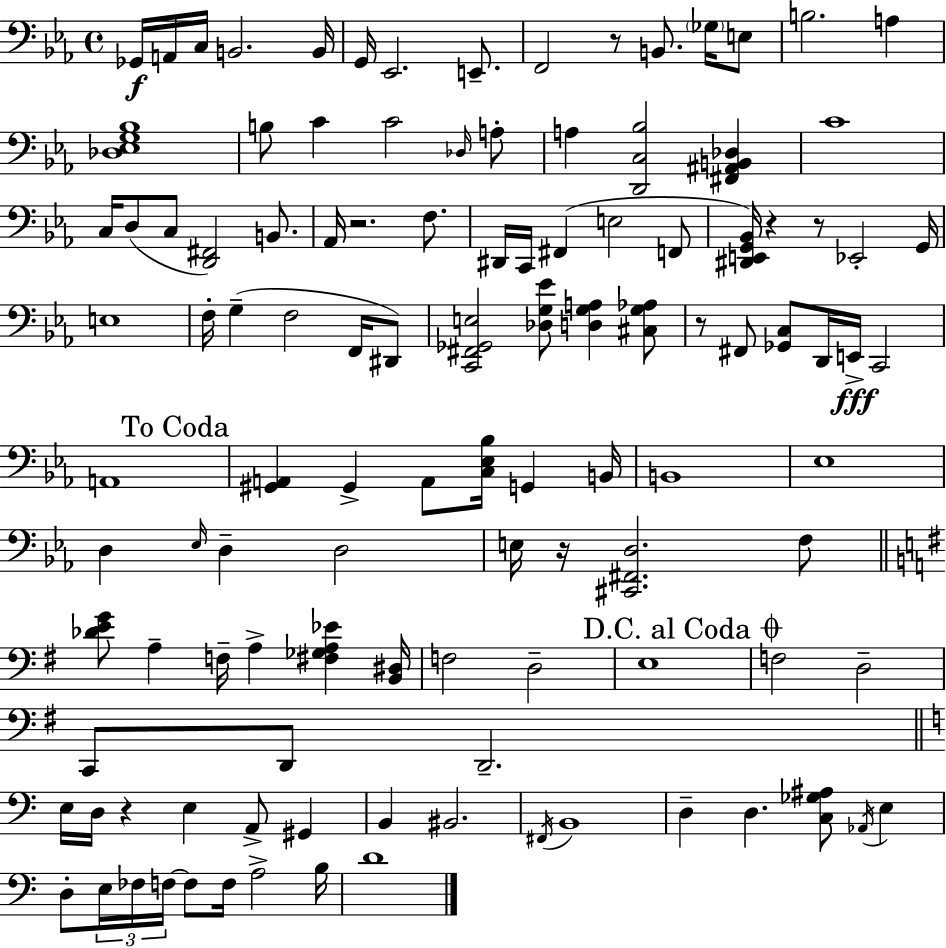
{
  \clef bass
  \time 4/4
  \defaultTimeSignature
  \key c \minor
  ges,16\f a,16 c16 b,2. b,16 | g,16 ees,2. e,8.-- | f,2 r8 b,8. \parenthesize ges16 e8 | b2. a4 | \break <des ees g bes>1 | b8 c'4 c'2 \grace { des16 } a8-. | a4 <d, c bes>2 <fis, ais, b, des>4 | c'1 | \break c16 d8( c8 <d, fis,>2) b,8. | aes,16 r2. f8. | dis,16 c,16 fis,4( e2 f,8 | <dis, e, g, bes,>16) r4 r8 ees,2-. g,16 | \break e1 | f16-. g4--( f2 f,16 dis,8) | <c, fis, ges, e>2 <des g ees'>8 <d g a>4 <cis g aes>8 | r8 fis,8 <ges, c>8 d,16 e,16->\fff c,2 | \break a,1 | \once \override Score.RehearsalMark.break-visibility = #begin-of-line-invisible \once \override Score.RehearsalMark.self-alignment-X = #RIGHT \mark "To Coda" <gis, a,>4 gis,4-> a,8 <c ees bes>16 g,4 b,16 | b,1 | ees1 | \break d4 \grace { ees16 } d4-- d2 | e16 r16 <cis, fis, d>2. f8 | \bar "||" \break \key e \minor <des' e' g'>8 a4-- f16-- a4-> <fis ges a ees'>4 <b, dis>16 | f2 d2-- | e1 | \once \override Score.RehearsalMark.break-visibility = #begin-of-line-invisible \once \override Score.RehearsalMark.self-alignment-X = #RIGHT \mark "D.C. al Coda" <>^\markup { \musicglyph "scripts.coda" } f2 d2-- | \break c,8 d,8 d,2.-- | \bar "||" \break \key c \major e16 d16 r4 e4 a,8-> gis,4 | b,4 bis,2. | \acciaccatura { fis,16 } b,1 | d4-- d4. <c ges ais>8 \acciaccatura { aes,16 } e4 | \break d8-. \tuplet 3/2 { e16 fes16 f16~ } f8 f16 a2-> b16 | d'1 | \bar "|."
}